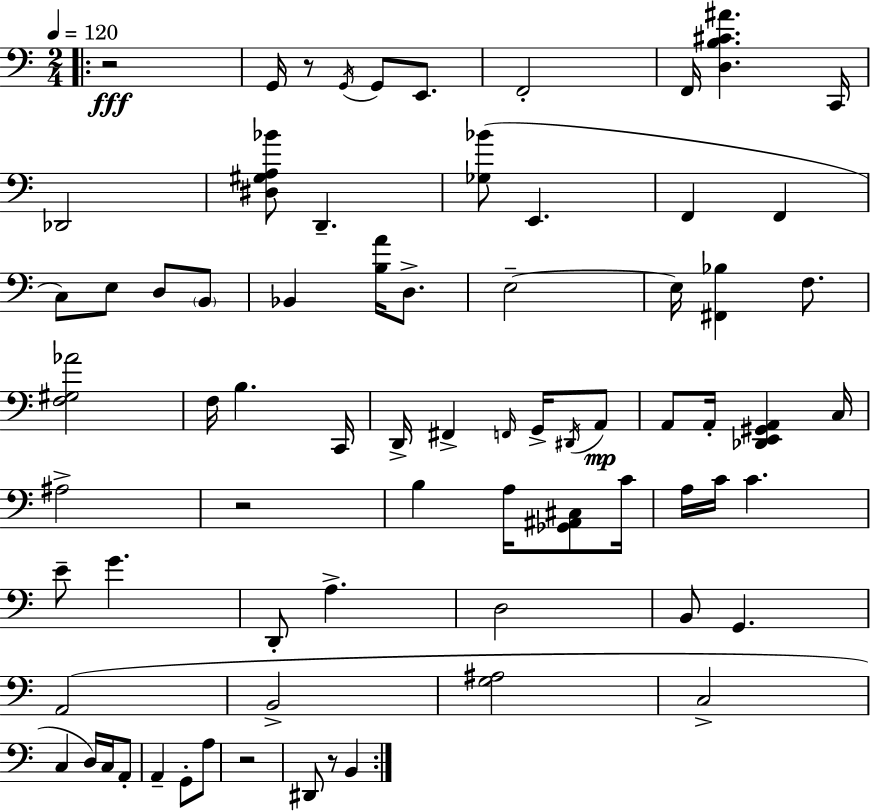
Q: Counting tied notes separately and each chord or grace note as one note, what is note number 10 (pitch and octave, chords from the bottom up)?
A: [D#3,G#3,A3,Bb4]